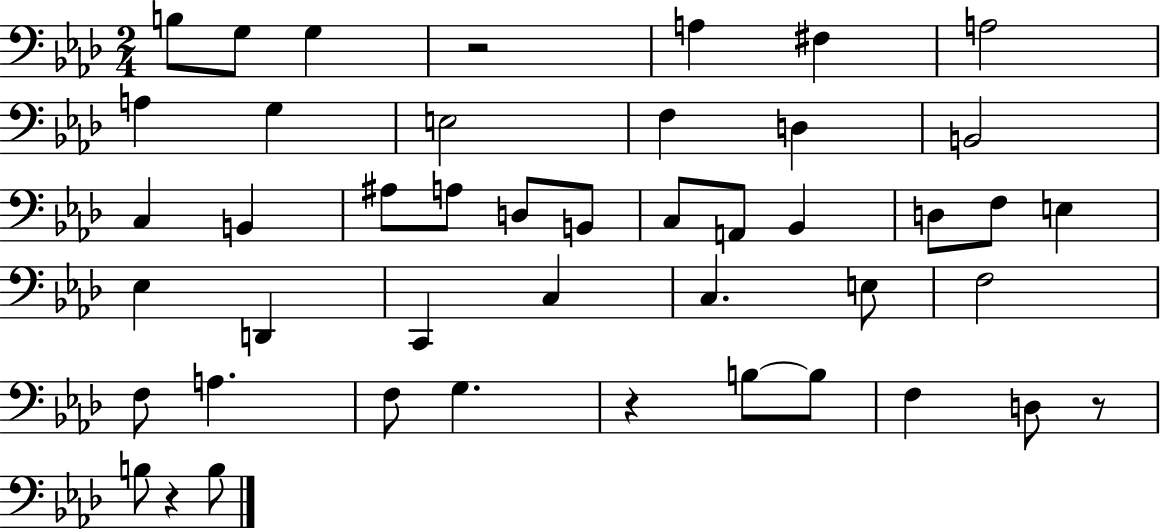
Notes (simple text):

B3/e G3/e G3/q R/h A3/q F#3/q A3/h A3/q G3/q E3/h F3/q D3/q B2/h C3/q B2/q A#3/e A3/e D3/e B2/e C3/e A2/e Bb2/q D3/e F3/e E3/q Eb3/q D2/q C2/q C3/q C3/q. E3/e F3/h F3/e A3/q. F3/e G3/q. R/q B3/e B3/e F3/q D3/e R/e B3/e R/q B3/e